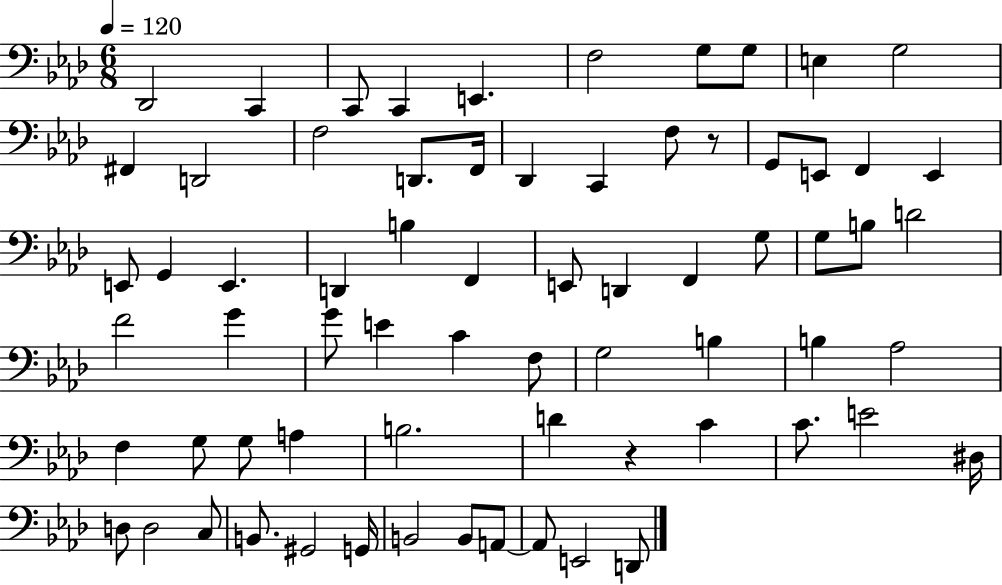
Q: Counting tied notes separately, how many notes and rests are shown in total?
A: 69